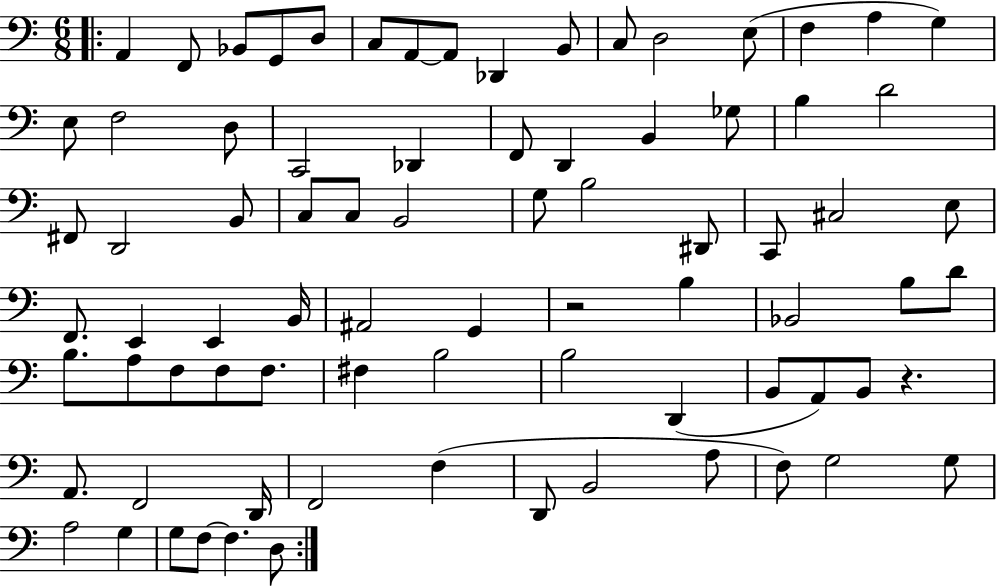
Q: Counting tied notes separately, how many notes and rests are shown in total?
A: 80